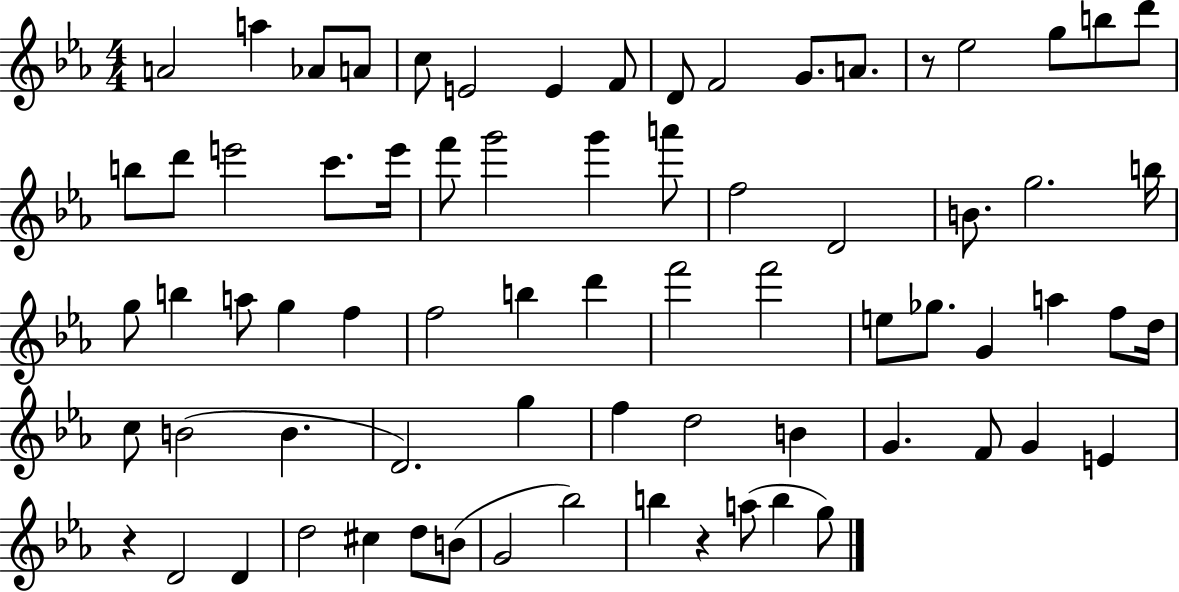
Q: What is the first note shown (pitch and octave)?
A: A4